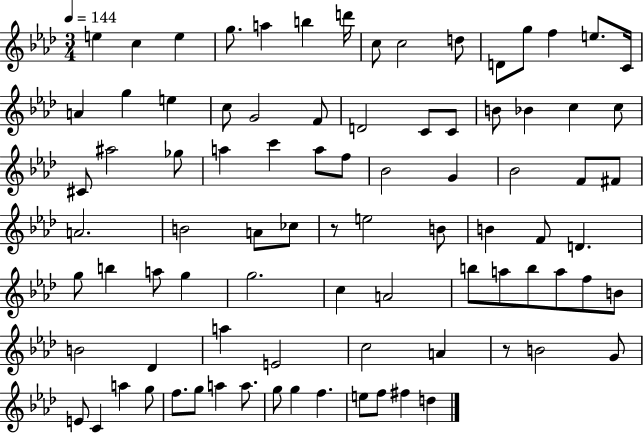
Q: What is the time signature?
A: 3/4